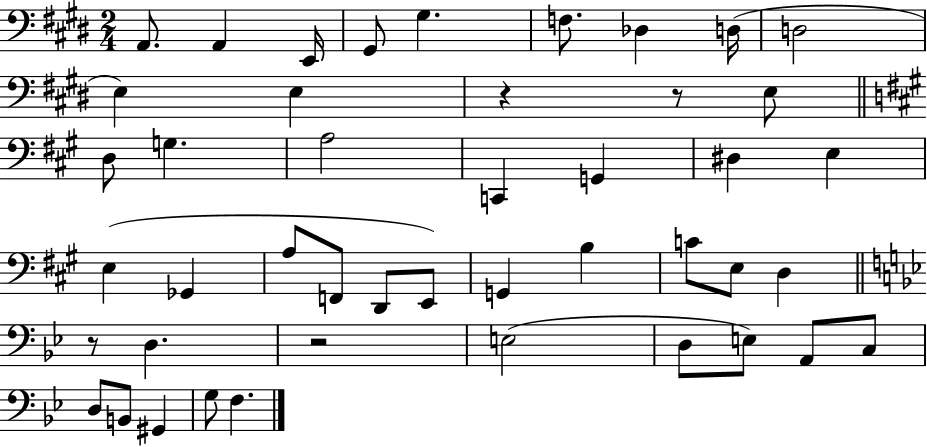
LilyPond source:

{
  \clef bass
  \numericTimeSignature
  \time 2/4
  \key e \major
  a,8. a,4 e,16 | gis,8 gis4. | f8. des4 d16( | d2 | \break e4) e4 | r4 r8 e8 | \bar "||" \break \key a \major d8 g4. | a2 | c,4 g,4 | dis4 e4 | \break e4( ges,4 | a8 f,8 d,8 e,8) | g,4 b4 | c'8 e8 d4 | \break \bar "||" \break \key bes \major r8 d4. | r2 | e2( | d8 e8) a,8 c8 | \break d8 b,8 gis,4 | g8 f4. | \bar "|."
}